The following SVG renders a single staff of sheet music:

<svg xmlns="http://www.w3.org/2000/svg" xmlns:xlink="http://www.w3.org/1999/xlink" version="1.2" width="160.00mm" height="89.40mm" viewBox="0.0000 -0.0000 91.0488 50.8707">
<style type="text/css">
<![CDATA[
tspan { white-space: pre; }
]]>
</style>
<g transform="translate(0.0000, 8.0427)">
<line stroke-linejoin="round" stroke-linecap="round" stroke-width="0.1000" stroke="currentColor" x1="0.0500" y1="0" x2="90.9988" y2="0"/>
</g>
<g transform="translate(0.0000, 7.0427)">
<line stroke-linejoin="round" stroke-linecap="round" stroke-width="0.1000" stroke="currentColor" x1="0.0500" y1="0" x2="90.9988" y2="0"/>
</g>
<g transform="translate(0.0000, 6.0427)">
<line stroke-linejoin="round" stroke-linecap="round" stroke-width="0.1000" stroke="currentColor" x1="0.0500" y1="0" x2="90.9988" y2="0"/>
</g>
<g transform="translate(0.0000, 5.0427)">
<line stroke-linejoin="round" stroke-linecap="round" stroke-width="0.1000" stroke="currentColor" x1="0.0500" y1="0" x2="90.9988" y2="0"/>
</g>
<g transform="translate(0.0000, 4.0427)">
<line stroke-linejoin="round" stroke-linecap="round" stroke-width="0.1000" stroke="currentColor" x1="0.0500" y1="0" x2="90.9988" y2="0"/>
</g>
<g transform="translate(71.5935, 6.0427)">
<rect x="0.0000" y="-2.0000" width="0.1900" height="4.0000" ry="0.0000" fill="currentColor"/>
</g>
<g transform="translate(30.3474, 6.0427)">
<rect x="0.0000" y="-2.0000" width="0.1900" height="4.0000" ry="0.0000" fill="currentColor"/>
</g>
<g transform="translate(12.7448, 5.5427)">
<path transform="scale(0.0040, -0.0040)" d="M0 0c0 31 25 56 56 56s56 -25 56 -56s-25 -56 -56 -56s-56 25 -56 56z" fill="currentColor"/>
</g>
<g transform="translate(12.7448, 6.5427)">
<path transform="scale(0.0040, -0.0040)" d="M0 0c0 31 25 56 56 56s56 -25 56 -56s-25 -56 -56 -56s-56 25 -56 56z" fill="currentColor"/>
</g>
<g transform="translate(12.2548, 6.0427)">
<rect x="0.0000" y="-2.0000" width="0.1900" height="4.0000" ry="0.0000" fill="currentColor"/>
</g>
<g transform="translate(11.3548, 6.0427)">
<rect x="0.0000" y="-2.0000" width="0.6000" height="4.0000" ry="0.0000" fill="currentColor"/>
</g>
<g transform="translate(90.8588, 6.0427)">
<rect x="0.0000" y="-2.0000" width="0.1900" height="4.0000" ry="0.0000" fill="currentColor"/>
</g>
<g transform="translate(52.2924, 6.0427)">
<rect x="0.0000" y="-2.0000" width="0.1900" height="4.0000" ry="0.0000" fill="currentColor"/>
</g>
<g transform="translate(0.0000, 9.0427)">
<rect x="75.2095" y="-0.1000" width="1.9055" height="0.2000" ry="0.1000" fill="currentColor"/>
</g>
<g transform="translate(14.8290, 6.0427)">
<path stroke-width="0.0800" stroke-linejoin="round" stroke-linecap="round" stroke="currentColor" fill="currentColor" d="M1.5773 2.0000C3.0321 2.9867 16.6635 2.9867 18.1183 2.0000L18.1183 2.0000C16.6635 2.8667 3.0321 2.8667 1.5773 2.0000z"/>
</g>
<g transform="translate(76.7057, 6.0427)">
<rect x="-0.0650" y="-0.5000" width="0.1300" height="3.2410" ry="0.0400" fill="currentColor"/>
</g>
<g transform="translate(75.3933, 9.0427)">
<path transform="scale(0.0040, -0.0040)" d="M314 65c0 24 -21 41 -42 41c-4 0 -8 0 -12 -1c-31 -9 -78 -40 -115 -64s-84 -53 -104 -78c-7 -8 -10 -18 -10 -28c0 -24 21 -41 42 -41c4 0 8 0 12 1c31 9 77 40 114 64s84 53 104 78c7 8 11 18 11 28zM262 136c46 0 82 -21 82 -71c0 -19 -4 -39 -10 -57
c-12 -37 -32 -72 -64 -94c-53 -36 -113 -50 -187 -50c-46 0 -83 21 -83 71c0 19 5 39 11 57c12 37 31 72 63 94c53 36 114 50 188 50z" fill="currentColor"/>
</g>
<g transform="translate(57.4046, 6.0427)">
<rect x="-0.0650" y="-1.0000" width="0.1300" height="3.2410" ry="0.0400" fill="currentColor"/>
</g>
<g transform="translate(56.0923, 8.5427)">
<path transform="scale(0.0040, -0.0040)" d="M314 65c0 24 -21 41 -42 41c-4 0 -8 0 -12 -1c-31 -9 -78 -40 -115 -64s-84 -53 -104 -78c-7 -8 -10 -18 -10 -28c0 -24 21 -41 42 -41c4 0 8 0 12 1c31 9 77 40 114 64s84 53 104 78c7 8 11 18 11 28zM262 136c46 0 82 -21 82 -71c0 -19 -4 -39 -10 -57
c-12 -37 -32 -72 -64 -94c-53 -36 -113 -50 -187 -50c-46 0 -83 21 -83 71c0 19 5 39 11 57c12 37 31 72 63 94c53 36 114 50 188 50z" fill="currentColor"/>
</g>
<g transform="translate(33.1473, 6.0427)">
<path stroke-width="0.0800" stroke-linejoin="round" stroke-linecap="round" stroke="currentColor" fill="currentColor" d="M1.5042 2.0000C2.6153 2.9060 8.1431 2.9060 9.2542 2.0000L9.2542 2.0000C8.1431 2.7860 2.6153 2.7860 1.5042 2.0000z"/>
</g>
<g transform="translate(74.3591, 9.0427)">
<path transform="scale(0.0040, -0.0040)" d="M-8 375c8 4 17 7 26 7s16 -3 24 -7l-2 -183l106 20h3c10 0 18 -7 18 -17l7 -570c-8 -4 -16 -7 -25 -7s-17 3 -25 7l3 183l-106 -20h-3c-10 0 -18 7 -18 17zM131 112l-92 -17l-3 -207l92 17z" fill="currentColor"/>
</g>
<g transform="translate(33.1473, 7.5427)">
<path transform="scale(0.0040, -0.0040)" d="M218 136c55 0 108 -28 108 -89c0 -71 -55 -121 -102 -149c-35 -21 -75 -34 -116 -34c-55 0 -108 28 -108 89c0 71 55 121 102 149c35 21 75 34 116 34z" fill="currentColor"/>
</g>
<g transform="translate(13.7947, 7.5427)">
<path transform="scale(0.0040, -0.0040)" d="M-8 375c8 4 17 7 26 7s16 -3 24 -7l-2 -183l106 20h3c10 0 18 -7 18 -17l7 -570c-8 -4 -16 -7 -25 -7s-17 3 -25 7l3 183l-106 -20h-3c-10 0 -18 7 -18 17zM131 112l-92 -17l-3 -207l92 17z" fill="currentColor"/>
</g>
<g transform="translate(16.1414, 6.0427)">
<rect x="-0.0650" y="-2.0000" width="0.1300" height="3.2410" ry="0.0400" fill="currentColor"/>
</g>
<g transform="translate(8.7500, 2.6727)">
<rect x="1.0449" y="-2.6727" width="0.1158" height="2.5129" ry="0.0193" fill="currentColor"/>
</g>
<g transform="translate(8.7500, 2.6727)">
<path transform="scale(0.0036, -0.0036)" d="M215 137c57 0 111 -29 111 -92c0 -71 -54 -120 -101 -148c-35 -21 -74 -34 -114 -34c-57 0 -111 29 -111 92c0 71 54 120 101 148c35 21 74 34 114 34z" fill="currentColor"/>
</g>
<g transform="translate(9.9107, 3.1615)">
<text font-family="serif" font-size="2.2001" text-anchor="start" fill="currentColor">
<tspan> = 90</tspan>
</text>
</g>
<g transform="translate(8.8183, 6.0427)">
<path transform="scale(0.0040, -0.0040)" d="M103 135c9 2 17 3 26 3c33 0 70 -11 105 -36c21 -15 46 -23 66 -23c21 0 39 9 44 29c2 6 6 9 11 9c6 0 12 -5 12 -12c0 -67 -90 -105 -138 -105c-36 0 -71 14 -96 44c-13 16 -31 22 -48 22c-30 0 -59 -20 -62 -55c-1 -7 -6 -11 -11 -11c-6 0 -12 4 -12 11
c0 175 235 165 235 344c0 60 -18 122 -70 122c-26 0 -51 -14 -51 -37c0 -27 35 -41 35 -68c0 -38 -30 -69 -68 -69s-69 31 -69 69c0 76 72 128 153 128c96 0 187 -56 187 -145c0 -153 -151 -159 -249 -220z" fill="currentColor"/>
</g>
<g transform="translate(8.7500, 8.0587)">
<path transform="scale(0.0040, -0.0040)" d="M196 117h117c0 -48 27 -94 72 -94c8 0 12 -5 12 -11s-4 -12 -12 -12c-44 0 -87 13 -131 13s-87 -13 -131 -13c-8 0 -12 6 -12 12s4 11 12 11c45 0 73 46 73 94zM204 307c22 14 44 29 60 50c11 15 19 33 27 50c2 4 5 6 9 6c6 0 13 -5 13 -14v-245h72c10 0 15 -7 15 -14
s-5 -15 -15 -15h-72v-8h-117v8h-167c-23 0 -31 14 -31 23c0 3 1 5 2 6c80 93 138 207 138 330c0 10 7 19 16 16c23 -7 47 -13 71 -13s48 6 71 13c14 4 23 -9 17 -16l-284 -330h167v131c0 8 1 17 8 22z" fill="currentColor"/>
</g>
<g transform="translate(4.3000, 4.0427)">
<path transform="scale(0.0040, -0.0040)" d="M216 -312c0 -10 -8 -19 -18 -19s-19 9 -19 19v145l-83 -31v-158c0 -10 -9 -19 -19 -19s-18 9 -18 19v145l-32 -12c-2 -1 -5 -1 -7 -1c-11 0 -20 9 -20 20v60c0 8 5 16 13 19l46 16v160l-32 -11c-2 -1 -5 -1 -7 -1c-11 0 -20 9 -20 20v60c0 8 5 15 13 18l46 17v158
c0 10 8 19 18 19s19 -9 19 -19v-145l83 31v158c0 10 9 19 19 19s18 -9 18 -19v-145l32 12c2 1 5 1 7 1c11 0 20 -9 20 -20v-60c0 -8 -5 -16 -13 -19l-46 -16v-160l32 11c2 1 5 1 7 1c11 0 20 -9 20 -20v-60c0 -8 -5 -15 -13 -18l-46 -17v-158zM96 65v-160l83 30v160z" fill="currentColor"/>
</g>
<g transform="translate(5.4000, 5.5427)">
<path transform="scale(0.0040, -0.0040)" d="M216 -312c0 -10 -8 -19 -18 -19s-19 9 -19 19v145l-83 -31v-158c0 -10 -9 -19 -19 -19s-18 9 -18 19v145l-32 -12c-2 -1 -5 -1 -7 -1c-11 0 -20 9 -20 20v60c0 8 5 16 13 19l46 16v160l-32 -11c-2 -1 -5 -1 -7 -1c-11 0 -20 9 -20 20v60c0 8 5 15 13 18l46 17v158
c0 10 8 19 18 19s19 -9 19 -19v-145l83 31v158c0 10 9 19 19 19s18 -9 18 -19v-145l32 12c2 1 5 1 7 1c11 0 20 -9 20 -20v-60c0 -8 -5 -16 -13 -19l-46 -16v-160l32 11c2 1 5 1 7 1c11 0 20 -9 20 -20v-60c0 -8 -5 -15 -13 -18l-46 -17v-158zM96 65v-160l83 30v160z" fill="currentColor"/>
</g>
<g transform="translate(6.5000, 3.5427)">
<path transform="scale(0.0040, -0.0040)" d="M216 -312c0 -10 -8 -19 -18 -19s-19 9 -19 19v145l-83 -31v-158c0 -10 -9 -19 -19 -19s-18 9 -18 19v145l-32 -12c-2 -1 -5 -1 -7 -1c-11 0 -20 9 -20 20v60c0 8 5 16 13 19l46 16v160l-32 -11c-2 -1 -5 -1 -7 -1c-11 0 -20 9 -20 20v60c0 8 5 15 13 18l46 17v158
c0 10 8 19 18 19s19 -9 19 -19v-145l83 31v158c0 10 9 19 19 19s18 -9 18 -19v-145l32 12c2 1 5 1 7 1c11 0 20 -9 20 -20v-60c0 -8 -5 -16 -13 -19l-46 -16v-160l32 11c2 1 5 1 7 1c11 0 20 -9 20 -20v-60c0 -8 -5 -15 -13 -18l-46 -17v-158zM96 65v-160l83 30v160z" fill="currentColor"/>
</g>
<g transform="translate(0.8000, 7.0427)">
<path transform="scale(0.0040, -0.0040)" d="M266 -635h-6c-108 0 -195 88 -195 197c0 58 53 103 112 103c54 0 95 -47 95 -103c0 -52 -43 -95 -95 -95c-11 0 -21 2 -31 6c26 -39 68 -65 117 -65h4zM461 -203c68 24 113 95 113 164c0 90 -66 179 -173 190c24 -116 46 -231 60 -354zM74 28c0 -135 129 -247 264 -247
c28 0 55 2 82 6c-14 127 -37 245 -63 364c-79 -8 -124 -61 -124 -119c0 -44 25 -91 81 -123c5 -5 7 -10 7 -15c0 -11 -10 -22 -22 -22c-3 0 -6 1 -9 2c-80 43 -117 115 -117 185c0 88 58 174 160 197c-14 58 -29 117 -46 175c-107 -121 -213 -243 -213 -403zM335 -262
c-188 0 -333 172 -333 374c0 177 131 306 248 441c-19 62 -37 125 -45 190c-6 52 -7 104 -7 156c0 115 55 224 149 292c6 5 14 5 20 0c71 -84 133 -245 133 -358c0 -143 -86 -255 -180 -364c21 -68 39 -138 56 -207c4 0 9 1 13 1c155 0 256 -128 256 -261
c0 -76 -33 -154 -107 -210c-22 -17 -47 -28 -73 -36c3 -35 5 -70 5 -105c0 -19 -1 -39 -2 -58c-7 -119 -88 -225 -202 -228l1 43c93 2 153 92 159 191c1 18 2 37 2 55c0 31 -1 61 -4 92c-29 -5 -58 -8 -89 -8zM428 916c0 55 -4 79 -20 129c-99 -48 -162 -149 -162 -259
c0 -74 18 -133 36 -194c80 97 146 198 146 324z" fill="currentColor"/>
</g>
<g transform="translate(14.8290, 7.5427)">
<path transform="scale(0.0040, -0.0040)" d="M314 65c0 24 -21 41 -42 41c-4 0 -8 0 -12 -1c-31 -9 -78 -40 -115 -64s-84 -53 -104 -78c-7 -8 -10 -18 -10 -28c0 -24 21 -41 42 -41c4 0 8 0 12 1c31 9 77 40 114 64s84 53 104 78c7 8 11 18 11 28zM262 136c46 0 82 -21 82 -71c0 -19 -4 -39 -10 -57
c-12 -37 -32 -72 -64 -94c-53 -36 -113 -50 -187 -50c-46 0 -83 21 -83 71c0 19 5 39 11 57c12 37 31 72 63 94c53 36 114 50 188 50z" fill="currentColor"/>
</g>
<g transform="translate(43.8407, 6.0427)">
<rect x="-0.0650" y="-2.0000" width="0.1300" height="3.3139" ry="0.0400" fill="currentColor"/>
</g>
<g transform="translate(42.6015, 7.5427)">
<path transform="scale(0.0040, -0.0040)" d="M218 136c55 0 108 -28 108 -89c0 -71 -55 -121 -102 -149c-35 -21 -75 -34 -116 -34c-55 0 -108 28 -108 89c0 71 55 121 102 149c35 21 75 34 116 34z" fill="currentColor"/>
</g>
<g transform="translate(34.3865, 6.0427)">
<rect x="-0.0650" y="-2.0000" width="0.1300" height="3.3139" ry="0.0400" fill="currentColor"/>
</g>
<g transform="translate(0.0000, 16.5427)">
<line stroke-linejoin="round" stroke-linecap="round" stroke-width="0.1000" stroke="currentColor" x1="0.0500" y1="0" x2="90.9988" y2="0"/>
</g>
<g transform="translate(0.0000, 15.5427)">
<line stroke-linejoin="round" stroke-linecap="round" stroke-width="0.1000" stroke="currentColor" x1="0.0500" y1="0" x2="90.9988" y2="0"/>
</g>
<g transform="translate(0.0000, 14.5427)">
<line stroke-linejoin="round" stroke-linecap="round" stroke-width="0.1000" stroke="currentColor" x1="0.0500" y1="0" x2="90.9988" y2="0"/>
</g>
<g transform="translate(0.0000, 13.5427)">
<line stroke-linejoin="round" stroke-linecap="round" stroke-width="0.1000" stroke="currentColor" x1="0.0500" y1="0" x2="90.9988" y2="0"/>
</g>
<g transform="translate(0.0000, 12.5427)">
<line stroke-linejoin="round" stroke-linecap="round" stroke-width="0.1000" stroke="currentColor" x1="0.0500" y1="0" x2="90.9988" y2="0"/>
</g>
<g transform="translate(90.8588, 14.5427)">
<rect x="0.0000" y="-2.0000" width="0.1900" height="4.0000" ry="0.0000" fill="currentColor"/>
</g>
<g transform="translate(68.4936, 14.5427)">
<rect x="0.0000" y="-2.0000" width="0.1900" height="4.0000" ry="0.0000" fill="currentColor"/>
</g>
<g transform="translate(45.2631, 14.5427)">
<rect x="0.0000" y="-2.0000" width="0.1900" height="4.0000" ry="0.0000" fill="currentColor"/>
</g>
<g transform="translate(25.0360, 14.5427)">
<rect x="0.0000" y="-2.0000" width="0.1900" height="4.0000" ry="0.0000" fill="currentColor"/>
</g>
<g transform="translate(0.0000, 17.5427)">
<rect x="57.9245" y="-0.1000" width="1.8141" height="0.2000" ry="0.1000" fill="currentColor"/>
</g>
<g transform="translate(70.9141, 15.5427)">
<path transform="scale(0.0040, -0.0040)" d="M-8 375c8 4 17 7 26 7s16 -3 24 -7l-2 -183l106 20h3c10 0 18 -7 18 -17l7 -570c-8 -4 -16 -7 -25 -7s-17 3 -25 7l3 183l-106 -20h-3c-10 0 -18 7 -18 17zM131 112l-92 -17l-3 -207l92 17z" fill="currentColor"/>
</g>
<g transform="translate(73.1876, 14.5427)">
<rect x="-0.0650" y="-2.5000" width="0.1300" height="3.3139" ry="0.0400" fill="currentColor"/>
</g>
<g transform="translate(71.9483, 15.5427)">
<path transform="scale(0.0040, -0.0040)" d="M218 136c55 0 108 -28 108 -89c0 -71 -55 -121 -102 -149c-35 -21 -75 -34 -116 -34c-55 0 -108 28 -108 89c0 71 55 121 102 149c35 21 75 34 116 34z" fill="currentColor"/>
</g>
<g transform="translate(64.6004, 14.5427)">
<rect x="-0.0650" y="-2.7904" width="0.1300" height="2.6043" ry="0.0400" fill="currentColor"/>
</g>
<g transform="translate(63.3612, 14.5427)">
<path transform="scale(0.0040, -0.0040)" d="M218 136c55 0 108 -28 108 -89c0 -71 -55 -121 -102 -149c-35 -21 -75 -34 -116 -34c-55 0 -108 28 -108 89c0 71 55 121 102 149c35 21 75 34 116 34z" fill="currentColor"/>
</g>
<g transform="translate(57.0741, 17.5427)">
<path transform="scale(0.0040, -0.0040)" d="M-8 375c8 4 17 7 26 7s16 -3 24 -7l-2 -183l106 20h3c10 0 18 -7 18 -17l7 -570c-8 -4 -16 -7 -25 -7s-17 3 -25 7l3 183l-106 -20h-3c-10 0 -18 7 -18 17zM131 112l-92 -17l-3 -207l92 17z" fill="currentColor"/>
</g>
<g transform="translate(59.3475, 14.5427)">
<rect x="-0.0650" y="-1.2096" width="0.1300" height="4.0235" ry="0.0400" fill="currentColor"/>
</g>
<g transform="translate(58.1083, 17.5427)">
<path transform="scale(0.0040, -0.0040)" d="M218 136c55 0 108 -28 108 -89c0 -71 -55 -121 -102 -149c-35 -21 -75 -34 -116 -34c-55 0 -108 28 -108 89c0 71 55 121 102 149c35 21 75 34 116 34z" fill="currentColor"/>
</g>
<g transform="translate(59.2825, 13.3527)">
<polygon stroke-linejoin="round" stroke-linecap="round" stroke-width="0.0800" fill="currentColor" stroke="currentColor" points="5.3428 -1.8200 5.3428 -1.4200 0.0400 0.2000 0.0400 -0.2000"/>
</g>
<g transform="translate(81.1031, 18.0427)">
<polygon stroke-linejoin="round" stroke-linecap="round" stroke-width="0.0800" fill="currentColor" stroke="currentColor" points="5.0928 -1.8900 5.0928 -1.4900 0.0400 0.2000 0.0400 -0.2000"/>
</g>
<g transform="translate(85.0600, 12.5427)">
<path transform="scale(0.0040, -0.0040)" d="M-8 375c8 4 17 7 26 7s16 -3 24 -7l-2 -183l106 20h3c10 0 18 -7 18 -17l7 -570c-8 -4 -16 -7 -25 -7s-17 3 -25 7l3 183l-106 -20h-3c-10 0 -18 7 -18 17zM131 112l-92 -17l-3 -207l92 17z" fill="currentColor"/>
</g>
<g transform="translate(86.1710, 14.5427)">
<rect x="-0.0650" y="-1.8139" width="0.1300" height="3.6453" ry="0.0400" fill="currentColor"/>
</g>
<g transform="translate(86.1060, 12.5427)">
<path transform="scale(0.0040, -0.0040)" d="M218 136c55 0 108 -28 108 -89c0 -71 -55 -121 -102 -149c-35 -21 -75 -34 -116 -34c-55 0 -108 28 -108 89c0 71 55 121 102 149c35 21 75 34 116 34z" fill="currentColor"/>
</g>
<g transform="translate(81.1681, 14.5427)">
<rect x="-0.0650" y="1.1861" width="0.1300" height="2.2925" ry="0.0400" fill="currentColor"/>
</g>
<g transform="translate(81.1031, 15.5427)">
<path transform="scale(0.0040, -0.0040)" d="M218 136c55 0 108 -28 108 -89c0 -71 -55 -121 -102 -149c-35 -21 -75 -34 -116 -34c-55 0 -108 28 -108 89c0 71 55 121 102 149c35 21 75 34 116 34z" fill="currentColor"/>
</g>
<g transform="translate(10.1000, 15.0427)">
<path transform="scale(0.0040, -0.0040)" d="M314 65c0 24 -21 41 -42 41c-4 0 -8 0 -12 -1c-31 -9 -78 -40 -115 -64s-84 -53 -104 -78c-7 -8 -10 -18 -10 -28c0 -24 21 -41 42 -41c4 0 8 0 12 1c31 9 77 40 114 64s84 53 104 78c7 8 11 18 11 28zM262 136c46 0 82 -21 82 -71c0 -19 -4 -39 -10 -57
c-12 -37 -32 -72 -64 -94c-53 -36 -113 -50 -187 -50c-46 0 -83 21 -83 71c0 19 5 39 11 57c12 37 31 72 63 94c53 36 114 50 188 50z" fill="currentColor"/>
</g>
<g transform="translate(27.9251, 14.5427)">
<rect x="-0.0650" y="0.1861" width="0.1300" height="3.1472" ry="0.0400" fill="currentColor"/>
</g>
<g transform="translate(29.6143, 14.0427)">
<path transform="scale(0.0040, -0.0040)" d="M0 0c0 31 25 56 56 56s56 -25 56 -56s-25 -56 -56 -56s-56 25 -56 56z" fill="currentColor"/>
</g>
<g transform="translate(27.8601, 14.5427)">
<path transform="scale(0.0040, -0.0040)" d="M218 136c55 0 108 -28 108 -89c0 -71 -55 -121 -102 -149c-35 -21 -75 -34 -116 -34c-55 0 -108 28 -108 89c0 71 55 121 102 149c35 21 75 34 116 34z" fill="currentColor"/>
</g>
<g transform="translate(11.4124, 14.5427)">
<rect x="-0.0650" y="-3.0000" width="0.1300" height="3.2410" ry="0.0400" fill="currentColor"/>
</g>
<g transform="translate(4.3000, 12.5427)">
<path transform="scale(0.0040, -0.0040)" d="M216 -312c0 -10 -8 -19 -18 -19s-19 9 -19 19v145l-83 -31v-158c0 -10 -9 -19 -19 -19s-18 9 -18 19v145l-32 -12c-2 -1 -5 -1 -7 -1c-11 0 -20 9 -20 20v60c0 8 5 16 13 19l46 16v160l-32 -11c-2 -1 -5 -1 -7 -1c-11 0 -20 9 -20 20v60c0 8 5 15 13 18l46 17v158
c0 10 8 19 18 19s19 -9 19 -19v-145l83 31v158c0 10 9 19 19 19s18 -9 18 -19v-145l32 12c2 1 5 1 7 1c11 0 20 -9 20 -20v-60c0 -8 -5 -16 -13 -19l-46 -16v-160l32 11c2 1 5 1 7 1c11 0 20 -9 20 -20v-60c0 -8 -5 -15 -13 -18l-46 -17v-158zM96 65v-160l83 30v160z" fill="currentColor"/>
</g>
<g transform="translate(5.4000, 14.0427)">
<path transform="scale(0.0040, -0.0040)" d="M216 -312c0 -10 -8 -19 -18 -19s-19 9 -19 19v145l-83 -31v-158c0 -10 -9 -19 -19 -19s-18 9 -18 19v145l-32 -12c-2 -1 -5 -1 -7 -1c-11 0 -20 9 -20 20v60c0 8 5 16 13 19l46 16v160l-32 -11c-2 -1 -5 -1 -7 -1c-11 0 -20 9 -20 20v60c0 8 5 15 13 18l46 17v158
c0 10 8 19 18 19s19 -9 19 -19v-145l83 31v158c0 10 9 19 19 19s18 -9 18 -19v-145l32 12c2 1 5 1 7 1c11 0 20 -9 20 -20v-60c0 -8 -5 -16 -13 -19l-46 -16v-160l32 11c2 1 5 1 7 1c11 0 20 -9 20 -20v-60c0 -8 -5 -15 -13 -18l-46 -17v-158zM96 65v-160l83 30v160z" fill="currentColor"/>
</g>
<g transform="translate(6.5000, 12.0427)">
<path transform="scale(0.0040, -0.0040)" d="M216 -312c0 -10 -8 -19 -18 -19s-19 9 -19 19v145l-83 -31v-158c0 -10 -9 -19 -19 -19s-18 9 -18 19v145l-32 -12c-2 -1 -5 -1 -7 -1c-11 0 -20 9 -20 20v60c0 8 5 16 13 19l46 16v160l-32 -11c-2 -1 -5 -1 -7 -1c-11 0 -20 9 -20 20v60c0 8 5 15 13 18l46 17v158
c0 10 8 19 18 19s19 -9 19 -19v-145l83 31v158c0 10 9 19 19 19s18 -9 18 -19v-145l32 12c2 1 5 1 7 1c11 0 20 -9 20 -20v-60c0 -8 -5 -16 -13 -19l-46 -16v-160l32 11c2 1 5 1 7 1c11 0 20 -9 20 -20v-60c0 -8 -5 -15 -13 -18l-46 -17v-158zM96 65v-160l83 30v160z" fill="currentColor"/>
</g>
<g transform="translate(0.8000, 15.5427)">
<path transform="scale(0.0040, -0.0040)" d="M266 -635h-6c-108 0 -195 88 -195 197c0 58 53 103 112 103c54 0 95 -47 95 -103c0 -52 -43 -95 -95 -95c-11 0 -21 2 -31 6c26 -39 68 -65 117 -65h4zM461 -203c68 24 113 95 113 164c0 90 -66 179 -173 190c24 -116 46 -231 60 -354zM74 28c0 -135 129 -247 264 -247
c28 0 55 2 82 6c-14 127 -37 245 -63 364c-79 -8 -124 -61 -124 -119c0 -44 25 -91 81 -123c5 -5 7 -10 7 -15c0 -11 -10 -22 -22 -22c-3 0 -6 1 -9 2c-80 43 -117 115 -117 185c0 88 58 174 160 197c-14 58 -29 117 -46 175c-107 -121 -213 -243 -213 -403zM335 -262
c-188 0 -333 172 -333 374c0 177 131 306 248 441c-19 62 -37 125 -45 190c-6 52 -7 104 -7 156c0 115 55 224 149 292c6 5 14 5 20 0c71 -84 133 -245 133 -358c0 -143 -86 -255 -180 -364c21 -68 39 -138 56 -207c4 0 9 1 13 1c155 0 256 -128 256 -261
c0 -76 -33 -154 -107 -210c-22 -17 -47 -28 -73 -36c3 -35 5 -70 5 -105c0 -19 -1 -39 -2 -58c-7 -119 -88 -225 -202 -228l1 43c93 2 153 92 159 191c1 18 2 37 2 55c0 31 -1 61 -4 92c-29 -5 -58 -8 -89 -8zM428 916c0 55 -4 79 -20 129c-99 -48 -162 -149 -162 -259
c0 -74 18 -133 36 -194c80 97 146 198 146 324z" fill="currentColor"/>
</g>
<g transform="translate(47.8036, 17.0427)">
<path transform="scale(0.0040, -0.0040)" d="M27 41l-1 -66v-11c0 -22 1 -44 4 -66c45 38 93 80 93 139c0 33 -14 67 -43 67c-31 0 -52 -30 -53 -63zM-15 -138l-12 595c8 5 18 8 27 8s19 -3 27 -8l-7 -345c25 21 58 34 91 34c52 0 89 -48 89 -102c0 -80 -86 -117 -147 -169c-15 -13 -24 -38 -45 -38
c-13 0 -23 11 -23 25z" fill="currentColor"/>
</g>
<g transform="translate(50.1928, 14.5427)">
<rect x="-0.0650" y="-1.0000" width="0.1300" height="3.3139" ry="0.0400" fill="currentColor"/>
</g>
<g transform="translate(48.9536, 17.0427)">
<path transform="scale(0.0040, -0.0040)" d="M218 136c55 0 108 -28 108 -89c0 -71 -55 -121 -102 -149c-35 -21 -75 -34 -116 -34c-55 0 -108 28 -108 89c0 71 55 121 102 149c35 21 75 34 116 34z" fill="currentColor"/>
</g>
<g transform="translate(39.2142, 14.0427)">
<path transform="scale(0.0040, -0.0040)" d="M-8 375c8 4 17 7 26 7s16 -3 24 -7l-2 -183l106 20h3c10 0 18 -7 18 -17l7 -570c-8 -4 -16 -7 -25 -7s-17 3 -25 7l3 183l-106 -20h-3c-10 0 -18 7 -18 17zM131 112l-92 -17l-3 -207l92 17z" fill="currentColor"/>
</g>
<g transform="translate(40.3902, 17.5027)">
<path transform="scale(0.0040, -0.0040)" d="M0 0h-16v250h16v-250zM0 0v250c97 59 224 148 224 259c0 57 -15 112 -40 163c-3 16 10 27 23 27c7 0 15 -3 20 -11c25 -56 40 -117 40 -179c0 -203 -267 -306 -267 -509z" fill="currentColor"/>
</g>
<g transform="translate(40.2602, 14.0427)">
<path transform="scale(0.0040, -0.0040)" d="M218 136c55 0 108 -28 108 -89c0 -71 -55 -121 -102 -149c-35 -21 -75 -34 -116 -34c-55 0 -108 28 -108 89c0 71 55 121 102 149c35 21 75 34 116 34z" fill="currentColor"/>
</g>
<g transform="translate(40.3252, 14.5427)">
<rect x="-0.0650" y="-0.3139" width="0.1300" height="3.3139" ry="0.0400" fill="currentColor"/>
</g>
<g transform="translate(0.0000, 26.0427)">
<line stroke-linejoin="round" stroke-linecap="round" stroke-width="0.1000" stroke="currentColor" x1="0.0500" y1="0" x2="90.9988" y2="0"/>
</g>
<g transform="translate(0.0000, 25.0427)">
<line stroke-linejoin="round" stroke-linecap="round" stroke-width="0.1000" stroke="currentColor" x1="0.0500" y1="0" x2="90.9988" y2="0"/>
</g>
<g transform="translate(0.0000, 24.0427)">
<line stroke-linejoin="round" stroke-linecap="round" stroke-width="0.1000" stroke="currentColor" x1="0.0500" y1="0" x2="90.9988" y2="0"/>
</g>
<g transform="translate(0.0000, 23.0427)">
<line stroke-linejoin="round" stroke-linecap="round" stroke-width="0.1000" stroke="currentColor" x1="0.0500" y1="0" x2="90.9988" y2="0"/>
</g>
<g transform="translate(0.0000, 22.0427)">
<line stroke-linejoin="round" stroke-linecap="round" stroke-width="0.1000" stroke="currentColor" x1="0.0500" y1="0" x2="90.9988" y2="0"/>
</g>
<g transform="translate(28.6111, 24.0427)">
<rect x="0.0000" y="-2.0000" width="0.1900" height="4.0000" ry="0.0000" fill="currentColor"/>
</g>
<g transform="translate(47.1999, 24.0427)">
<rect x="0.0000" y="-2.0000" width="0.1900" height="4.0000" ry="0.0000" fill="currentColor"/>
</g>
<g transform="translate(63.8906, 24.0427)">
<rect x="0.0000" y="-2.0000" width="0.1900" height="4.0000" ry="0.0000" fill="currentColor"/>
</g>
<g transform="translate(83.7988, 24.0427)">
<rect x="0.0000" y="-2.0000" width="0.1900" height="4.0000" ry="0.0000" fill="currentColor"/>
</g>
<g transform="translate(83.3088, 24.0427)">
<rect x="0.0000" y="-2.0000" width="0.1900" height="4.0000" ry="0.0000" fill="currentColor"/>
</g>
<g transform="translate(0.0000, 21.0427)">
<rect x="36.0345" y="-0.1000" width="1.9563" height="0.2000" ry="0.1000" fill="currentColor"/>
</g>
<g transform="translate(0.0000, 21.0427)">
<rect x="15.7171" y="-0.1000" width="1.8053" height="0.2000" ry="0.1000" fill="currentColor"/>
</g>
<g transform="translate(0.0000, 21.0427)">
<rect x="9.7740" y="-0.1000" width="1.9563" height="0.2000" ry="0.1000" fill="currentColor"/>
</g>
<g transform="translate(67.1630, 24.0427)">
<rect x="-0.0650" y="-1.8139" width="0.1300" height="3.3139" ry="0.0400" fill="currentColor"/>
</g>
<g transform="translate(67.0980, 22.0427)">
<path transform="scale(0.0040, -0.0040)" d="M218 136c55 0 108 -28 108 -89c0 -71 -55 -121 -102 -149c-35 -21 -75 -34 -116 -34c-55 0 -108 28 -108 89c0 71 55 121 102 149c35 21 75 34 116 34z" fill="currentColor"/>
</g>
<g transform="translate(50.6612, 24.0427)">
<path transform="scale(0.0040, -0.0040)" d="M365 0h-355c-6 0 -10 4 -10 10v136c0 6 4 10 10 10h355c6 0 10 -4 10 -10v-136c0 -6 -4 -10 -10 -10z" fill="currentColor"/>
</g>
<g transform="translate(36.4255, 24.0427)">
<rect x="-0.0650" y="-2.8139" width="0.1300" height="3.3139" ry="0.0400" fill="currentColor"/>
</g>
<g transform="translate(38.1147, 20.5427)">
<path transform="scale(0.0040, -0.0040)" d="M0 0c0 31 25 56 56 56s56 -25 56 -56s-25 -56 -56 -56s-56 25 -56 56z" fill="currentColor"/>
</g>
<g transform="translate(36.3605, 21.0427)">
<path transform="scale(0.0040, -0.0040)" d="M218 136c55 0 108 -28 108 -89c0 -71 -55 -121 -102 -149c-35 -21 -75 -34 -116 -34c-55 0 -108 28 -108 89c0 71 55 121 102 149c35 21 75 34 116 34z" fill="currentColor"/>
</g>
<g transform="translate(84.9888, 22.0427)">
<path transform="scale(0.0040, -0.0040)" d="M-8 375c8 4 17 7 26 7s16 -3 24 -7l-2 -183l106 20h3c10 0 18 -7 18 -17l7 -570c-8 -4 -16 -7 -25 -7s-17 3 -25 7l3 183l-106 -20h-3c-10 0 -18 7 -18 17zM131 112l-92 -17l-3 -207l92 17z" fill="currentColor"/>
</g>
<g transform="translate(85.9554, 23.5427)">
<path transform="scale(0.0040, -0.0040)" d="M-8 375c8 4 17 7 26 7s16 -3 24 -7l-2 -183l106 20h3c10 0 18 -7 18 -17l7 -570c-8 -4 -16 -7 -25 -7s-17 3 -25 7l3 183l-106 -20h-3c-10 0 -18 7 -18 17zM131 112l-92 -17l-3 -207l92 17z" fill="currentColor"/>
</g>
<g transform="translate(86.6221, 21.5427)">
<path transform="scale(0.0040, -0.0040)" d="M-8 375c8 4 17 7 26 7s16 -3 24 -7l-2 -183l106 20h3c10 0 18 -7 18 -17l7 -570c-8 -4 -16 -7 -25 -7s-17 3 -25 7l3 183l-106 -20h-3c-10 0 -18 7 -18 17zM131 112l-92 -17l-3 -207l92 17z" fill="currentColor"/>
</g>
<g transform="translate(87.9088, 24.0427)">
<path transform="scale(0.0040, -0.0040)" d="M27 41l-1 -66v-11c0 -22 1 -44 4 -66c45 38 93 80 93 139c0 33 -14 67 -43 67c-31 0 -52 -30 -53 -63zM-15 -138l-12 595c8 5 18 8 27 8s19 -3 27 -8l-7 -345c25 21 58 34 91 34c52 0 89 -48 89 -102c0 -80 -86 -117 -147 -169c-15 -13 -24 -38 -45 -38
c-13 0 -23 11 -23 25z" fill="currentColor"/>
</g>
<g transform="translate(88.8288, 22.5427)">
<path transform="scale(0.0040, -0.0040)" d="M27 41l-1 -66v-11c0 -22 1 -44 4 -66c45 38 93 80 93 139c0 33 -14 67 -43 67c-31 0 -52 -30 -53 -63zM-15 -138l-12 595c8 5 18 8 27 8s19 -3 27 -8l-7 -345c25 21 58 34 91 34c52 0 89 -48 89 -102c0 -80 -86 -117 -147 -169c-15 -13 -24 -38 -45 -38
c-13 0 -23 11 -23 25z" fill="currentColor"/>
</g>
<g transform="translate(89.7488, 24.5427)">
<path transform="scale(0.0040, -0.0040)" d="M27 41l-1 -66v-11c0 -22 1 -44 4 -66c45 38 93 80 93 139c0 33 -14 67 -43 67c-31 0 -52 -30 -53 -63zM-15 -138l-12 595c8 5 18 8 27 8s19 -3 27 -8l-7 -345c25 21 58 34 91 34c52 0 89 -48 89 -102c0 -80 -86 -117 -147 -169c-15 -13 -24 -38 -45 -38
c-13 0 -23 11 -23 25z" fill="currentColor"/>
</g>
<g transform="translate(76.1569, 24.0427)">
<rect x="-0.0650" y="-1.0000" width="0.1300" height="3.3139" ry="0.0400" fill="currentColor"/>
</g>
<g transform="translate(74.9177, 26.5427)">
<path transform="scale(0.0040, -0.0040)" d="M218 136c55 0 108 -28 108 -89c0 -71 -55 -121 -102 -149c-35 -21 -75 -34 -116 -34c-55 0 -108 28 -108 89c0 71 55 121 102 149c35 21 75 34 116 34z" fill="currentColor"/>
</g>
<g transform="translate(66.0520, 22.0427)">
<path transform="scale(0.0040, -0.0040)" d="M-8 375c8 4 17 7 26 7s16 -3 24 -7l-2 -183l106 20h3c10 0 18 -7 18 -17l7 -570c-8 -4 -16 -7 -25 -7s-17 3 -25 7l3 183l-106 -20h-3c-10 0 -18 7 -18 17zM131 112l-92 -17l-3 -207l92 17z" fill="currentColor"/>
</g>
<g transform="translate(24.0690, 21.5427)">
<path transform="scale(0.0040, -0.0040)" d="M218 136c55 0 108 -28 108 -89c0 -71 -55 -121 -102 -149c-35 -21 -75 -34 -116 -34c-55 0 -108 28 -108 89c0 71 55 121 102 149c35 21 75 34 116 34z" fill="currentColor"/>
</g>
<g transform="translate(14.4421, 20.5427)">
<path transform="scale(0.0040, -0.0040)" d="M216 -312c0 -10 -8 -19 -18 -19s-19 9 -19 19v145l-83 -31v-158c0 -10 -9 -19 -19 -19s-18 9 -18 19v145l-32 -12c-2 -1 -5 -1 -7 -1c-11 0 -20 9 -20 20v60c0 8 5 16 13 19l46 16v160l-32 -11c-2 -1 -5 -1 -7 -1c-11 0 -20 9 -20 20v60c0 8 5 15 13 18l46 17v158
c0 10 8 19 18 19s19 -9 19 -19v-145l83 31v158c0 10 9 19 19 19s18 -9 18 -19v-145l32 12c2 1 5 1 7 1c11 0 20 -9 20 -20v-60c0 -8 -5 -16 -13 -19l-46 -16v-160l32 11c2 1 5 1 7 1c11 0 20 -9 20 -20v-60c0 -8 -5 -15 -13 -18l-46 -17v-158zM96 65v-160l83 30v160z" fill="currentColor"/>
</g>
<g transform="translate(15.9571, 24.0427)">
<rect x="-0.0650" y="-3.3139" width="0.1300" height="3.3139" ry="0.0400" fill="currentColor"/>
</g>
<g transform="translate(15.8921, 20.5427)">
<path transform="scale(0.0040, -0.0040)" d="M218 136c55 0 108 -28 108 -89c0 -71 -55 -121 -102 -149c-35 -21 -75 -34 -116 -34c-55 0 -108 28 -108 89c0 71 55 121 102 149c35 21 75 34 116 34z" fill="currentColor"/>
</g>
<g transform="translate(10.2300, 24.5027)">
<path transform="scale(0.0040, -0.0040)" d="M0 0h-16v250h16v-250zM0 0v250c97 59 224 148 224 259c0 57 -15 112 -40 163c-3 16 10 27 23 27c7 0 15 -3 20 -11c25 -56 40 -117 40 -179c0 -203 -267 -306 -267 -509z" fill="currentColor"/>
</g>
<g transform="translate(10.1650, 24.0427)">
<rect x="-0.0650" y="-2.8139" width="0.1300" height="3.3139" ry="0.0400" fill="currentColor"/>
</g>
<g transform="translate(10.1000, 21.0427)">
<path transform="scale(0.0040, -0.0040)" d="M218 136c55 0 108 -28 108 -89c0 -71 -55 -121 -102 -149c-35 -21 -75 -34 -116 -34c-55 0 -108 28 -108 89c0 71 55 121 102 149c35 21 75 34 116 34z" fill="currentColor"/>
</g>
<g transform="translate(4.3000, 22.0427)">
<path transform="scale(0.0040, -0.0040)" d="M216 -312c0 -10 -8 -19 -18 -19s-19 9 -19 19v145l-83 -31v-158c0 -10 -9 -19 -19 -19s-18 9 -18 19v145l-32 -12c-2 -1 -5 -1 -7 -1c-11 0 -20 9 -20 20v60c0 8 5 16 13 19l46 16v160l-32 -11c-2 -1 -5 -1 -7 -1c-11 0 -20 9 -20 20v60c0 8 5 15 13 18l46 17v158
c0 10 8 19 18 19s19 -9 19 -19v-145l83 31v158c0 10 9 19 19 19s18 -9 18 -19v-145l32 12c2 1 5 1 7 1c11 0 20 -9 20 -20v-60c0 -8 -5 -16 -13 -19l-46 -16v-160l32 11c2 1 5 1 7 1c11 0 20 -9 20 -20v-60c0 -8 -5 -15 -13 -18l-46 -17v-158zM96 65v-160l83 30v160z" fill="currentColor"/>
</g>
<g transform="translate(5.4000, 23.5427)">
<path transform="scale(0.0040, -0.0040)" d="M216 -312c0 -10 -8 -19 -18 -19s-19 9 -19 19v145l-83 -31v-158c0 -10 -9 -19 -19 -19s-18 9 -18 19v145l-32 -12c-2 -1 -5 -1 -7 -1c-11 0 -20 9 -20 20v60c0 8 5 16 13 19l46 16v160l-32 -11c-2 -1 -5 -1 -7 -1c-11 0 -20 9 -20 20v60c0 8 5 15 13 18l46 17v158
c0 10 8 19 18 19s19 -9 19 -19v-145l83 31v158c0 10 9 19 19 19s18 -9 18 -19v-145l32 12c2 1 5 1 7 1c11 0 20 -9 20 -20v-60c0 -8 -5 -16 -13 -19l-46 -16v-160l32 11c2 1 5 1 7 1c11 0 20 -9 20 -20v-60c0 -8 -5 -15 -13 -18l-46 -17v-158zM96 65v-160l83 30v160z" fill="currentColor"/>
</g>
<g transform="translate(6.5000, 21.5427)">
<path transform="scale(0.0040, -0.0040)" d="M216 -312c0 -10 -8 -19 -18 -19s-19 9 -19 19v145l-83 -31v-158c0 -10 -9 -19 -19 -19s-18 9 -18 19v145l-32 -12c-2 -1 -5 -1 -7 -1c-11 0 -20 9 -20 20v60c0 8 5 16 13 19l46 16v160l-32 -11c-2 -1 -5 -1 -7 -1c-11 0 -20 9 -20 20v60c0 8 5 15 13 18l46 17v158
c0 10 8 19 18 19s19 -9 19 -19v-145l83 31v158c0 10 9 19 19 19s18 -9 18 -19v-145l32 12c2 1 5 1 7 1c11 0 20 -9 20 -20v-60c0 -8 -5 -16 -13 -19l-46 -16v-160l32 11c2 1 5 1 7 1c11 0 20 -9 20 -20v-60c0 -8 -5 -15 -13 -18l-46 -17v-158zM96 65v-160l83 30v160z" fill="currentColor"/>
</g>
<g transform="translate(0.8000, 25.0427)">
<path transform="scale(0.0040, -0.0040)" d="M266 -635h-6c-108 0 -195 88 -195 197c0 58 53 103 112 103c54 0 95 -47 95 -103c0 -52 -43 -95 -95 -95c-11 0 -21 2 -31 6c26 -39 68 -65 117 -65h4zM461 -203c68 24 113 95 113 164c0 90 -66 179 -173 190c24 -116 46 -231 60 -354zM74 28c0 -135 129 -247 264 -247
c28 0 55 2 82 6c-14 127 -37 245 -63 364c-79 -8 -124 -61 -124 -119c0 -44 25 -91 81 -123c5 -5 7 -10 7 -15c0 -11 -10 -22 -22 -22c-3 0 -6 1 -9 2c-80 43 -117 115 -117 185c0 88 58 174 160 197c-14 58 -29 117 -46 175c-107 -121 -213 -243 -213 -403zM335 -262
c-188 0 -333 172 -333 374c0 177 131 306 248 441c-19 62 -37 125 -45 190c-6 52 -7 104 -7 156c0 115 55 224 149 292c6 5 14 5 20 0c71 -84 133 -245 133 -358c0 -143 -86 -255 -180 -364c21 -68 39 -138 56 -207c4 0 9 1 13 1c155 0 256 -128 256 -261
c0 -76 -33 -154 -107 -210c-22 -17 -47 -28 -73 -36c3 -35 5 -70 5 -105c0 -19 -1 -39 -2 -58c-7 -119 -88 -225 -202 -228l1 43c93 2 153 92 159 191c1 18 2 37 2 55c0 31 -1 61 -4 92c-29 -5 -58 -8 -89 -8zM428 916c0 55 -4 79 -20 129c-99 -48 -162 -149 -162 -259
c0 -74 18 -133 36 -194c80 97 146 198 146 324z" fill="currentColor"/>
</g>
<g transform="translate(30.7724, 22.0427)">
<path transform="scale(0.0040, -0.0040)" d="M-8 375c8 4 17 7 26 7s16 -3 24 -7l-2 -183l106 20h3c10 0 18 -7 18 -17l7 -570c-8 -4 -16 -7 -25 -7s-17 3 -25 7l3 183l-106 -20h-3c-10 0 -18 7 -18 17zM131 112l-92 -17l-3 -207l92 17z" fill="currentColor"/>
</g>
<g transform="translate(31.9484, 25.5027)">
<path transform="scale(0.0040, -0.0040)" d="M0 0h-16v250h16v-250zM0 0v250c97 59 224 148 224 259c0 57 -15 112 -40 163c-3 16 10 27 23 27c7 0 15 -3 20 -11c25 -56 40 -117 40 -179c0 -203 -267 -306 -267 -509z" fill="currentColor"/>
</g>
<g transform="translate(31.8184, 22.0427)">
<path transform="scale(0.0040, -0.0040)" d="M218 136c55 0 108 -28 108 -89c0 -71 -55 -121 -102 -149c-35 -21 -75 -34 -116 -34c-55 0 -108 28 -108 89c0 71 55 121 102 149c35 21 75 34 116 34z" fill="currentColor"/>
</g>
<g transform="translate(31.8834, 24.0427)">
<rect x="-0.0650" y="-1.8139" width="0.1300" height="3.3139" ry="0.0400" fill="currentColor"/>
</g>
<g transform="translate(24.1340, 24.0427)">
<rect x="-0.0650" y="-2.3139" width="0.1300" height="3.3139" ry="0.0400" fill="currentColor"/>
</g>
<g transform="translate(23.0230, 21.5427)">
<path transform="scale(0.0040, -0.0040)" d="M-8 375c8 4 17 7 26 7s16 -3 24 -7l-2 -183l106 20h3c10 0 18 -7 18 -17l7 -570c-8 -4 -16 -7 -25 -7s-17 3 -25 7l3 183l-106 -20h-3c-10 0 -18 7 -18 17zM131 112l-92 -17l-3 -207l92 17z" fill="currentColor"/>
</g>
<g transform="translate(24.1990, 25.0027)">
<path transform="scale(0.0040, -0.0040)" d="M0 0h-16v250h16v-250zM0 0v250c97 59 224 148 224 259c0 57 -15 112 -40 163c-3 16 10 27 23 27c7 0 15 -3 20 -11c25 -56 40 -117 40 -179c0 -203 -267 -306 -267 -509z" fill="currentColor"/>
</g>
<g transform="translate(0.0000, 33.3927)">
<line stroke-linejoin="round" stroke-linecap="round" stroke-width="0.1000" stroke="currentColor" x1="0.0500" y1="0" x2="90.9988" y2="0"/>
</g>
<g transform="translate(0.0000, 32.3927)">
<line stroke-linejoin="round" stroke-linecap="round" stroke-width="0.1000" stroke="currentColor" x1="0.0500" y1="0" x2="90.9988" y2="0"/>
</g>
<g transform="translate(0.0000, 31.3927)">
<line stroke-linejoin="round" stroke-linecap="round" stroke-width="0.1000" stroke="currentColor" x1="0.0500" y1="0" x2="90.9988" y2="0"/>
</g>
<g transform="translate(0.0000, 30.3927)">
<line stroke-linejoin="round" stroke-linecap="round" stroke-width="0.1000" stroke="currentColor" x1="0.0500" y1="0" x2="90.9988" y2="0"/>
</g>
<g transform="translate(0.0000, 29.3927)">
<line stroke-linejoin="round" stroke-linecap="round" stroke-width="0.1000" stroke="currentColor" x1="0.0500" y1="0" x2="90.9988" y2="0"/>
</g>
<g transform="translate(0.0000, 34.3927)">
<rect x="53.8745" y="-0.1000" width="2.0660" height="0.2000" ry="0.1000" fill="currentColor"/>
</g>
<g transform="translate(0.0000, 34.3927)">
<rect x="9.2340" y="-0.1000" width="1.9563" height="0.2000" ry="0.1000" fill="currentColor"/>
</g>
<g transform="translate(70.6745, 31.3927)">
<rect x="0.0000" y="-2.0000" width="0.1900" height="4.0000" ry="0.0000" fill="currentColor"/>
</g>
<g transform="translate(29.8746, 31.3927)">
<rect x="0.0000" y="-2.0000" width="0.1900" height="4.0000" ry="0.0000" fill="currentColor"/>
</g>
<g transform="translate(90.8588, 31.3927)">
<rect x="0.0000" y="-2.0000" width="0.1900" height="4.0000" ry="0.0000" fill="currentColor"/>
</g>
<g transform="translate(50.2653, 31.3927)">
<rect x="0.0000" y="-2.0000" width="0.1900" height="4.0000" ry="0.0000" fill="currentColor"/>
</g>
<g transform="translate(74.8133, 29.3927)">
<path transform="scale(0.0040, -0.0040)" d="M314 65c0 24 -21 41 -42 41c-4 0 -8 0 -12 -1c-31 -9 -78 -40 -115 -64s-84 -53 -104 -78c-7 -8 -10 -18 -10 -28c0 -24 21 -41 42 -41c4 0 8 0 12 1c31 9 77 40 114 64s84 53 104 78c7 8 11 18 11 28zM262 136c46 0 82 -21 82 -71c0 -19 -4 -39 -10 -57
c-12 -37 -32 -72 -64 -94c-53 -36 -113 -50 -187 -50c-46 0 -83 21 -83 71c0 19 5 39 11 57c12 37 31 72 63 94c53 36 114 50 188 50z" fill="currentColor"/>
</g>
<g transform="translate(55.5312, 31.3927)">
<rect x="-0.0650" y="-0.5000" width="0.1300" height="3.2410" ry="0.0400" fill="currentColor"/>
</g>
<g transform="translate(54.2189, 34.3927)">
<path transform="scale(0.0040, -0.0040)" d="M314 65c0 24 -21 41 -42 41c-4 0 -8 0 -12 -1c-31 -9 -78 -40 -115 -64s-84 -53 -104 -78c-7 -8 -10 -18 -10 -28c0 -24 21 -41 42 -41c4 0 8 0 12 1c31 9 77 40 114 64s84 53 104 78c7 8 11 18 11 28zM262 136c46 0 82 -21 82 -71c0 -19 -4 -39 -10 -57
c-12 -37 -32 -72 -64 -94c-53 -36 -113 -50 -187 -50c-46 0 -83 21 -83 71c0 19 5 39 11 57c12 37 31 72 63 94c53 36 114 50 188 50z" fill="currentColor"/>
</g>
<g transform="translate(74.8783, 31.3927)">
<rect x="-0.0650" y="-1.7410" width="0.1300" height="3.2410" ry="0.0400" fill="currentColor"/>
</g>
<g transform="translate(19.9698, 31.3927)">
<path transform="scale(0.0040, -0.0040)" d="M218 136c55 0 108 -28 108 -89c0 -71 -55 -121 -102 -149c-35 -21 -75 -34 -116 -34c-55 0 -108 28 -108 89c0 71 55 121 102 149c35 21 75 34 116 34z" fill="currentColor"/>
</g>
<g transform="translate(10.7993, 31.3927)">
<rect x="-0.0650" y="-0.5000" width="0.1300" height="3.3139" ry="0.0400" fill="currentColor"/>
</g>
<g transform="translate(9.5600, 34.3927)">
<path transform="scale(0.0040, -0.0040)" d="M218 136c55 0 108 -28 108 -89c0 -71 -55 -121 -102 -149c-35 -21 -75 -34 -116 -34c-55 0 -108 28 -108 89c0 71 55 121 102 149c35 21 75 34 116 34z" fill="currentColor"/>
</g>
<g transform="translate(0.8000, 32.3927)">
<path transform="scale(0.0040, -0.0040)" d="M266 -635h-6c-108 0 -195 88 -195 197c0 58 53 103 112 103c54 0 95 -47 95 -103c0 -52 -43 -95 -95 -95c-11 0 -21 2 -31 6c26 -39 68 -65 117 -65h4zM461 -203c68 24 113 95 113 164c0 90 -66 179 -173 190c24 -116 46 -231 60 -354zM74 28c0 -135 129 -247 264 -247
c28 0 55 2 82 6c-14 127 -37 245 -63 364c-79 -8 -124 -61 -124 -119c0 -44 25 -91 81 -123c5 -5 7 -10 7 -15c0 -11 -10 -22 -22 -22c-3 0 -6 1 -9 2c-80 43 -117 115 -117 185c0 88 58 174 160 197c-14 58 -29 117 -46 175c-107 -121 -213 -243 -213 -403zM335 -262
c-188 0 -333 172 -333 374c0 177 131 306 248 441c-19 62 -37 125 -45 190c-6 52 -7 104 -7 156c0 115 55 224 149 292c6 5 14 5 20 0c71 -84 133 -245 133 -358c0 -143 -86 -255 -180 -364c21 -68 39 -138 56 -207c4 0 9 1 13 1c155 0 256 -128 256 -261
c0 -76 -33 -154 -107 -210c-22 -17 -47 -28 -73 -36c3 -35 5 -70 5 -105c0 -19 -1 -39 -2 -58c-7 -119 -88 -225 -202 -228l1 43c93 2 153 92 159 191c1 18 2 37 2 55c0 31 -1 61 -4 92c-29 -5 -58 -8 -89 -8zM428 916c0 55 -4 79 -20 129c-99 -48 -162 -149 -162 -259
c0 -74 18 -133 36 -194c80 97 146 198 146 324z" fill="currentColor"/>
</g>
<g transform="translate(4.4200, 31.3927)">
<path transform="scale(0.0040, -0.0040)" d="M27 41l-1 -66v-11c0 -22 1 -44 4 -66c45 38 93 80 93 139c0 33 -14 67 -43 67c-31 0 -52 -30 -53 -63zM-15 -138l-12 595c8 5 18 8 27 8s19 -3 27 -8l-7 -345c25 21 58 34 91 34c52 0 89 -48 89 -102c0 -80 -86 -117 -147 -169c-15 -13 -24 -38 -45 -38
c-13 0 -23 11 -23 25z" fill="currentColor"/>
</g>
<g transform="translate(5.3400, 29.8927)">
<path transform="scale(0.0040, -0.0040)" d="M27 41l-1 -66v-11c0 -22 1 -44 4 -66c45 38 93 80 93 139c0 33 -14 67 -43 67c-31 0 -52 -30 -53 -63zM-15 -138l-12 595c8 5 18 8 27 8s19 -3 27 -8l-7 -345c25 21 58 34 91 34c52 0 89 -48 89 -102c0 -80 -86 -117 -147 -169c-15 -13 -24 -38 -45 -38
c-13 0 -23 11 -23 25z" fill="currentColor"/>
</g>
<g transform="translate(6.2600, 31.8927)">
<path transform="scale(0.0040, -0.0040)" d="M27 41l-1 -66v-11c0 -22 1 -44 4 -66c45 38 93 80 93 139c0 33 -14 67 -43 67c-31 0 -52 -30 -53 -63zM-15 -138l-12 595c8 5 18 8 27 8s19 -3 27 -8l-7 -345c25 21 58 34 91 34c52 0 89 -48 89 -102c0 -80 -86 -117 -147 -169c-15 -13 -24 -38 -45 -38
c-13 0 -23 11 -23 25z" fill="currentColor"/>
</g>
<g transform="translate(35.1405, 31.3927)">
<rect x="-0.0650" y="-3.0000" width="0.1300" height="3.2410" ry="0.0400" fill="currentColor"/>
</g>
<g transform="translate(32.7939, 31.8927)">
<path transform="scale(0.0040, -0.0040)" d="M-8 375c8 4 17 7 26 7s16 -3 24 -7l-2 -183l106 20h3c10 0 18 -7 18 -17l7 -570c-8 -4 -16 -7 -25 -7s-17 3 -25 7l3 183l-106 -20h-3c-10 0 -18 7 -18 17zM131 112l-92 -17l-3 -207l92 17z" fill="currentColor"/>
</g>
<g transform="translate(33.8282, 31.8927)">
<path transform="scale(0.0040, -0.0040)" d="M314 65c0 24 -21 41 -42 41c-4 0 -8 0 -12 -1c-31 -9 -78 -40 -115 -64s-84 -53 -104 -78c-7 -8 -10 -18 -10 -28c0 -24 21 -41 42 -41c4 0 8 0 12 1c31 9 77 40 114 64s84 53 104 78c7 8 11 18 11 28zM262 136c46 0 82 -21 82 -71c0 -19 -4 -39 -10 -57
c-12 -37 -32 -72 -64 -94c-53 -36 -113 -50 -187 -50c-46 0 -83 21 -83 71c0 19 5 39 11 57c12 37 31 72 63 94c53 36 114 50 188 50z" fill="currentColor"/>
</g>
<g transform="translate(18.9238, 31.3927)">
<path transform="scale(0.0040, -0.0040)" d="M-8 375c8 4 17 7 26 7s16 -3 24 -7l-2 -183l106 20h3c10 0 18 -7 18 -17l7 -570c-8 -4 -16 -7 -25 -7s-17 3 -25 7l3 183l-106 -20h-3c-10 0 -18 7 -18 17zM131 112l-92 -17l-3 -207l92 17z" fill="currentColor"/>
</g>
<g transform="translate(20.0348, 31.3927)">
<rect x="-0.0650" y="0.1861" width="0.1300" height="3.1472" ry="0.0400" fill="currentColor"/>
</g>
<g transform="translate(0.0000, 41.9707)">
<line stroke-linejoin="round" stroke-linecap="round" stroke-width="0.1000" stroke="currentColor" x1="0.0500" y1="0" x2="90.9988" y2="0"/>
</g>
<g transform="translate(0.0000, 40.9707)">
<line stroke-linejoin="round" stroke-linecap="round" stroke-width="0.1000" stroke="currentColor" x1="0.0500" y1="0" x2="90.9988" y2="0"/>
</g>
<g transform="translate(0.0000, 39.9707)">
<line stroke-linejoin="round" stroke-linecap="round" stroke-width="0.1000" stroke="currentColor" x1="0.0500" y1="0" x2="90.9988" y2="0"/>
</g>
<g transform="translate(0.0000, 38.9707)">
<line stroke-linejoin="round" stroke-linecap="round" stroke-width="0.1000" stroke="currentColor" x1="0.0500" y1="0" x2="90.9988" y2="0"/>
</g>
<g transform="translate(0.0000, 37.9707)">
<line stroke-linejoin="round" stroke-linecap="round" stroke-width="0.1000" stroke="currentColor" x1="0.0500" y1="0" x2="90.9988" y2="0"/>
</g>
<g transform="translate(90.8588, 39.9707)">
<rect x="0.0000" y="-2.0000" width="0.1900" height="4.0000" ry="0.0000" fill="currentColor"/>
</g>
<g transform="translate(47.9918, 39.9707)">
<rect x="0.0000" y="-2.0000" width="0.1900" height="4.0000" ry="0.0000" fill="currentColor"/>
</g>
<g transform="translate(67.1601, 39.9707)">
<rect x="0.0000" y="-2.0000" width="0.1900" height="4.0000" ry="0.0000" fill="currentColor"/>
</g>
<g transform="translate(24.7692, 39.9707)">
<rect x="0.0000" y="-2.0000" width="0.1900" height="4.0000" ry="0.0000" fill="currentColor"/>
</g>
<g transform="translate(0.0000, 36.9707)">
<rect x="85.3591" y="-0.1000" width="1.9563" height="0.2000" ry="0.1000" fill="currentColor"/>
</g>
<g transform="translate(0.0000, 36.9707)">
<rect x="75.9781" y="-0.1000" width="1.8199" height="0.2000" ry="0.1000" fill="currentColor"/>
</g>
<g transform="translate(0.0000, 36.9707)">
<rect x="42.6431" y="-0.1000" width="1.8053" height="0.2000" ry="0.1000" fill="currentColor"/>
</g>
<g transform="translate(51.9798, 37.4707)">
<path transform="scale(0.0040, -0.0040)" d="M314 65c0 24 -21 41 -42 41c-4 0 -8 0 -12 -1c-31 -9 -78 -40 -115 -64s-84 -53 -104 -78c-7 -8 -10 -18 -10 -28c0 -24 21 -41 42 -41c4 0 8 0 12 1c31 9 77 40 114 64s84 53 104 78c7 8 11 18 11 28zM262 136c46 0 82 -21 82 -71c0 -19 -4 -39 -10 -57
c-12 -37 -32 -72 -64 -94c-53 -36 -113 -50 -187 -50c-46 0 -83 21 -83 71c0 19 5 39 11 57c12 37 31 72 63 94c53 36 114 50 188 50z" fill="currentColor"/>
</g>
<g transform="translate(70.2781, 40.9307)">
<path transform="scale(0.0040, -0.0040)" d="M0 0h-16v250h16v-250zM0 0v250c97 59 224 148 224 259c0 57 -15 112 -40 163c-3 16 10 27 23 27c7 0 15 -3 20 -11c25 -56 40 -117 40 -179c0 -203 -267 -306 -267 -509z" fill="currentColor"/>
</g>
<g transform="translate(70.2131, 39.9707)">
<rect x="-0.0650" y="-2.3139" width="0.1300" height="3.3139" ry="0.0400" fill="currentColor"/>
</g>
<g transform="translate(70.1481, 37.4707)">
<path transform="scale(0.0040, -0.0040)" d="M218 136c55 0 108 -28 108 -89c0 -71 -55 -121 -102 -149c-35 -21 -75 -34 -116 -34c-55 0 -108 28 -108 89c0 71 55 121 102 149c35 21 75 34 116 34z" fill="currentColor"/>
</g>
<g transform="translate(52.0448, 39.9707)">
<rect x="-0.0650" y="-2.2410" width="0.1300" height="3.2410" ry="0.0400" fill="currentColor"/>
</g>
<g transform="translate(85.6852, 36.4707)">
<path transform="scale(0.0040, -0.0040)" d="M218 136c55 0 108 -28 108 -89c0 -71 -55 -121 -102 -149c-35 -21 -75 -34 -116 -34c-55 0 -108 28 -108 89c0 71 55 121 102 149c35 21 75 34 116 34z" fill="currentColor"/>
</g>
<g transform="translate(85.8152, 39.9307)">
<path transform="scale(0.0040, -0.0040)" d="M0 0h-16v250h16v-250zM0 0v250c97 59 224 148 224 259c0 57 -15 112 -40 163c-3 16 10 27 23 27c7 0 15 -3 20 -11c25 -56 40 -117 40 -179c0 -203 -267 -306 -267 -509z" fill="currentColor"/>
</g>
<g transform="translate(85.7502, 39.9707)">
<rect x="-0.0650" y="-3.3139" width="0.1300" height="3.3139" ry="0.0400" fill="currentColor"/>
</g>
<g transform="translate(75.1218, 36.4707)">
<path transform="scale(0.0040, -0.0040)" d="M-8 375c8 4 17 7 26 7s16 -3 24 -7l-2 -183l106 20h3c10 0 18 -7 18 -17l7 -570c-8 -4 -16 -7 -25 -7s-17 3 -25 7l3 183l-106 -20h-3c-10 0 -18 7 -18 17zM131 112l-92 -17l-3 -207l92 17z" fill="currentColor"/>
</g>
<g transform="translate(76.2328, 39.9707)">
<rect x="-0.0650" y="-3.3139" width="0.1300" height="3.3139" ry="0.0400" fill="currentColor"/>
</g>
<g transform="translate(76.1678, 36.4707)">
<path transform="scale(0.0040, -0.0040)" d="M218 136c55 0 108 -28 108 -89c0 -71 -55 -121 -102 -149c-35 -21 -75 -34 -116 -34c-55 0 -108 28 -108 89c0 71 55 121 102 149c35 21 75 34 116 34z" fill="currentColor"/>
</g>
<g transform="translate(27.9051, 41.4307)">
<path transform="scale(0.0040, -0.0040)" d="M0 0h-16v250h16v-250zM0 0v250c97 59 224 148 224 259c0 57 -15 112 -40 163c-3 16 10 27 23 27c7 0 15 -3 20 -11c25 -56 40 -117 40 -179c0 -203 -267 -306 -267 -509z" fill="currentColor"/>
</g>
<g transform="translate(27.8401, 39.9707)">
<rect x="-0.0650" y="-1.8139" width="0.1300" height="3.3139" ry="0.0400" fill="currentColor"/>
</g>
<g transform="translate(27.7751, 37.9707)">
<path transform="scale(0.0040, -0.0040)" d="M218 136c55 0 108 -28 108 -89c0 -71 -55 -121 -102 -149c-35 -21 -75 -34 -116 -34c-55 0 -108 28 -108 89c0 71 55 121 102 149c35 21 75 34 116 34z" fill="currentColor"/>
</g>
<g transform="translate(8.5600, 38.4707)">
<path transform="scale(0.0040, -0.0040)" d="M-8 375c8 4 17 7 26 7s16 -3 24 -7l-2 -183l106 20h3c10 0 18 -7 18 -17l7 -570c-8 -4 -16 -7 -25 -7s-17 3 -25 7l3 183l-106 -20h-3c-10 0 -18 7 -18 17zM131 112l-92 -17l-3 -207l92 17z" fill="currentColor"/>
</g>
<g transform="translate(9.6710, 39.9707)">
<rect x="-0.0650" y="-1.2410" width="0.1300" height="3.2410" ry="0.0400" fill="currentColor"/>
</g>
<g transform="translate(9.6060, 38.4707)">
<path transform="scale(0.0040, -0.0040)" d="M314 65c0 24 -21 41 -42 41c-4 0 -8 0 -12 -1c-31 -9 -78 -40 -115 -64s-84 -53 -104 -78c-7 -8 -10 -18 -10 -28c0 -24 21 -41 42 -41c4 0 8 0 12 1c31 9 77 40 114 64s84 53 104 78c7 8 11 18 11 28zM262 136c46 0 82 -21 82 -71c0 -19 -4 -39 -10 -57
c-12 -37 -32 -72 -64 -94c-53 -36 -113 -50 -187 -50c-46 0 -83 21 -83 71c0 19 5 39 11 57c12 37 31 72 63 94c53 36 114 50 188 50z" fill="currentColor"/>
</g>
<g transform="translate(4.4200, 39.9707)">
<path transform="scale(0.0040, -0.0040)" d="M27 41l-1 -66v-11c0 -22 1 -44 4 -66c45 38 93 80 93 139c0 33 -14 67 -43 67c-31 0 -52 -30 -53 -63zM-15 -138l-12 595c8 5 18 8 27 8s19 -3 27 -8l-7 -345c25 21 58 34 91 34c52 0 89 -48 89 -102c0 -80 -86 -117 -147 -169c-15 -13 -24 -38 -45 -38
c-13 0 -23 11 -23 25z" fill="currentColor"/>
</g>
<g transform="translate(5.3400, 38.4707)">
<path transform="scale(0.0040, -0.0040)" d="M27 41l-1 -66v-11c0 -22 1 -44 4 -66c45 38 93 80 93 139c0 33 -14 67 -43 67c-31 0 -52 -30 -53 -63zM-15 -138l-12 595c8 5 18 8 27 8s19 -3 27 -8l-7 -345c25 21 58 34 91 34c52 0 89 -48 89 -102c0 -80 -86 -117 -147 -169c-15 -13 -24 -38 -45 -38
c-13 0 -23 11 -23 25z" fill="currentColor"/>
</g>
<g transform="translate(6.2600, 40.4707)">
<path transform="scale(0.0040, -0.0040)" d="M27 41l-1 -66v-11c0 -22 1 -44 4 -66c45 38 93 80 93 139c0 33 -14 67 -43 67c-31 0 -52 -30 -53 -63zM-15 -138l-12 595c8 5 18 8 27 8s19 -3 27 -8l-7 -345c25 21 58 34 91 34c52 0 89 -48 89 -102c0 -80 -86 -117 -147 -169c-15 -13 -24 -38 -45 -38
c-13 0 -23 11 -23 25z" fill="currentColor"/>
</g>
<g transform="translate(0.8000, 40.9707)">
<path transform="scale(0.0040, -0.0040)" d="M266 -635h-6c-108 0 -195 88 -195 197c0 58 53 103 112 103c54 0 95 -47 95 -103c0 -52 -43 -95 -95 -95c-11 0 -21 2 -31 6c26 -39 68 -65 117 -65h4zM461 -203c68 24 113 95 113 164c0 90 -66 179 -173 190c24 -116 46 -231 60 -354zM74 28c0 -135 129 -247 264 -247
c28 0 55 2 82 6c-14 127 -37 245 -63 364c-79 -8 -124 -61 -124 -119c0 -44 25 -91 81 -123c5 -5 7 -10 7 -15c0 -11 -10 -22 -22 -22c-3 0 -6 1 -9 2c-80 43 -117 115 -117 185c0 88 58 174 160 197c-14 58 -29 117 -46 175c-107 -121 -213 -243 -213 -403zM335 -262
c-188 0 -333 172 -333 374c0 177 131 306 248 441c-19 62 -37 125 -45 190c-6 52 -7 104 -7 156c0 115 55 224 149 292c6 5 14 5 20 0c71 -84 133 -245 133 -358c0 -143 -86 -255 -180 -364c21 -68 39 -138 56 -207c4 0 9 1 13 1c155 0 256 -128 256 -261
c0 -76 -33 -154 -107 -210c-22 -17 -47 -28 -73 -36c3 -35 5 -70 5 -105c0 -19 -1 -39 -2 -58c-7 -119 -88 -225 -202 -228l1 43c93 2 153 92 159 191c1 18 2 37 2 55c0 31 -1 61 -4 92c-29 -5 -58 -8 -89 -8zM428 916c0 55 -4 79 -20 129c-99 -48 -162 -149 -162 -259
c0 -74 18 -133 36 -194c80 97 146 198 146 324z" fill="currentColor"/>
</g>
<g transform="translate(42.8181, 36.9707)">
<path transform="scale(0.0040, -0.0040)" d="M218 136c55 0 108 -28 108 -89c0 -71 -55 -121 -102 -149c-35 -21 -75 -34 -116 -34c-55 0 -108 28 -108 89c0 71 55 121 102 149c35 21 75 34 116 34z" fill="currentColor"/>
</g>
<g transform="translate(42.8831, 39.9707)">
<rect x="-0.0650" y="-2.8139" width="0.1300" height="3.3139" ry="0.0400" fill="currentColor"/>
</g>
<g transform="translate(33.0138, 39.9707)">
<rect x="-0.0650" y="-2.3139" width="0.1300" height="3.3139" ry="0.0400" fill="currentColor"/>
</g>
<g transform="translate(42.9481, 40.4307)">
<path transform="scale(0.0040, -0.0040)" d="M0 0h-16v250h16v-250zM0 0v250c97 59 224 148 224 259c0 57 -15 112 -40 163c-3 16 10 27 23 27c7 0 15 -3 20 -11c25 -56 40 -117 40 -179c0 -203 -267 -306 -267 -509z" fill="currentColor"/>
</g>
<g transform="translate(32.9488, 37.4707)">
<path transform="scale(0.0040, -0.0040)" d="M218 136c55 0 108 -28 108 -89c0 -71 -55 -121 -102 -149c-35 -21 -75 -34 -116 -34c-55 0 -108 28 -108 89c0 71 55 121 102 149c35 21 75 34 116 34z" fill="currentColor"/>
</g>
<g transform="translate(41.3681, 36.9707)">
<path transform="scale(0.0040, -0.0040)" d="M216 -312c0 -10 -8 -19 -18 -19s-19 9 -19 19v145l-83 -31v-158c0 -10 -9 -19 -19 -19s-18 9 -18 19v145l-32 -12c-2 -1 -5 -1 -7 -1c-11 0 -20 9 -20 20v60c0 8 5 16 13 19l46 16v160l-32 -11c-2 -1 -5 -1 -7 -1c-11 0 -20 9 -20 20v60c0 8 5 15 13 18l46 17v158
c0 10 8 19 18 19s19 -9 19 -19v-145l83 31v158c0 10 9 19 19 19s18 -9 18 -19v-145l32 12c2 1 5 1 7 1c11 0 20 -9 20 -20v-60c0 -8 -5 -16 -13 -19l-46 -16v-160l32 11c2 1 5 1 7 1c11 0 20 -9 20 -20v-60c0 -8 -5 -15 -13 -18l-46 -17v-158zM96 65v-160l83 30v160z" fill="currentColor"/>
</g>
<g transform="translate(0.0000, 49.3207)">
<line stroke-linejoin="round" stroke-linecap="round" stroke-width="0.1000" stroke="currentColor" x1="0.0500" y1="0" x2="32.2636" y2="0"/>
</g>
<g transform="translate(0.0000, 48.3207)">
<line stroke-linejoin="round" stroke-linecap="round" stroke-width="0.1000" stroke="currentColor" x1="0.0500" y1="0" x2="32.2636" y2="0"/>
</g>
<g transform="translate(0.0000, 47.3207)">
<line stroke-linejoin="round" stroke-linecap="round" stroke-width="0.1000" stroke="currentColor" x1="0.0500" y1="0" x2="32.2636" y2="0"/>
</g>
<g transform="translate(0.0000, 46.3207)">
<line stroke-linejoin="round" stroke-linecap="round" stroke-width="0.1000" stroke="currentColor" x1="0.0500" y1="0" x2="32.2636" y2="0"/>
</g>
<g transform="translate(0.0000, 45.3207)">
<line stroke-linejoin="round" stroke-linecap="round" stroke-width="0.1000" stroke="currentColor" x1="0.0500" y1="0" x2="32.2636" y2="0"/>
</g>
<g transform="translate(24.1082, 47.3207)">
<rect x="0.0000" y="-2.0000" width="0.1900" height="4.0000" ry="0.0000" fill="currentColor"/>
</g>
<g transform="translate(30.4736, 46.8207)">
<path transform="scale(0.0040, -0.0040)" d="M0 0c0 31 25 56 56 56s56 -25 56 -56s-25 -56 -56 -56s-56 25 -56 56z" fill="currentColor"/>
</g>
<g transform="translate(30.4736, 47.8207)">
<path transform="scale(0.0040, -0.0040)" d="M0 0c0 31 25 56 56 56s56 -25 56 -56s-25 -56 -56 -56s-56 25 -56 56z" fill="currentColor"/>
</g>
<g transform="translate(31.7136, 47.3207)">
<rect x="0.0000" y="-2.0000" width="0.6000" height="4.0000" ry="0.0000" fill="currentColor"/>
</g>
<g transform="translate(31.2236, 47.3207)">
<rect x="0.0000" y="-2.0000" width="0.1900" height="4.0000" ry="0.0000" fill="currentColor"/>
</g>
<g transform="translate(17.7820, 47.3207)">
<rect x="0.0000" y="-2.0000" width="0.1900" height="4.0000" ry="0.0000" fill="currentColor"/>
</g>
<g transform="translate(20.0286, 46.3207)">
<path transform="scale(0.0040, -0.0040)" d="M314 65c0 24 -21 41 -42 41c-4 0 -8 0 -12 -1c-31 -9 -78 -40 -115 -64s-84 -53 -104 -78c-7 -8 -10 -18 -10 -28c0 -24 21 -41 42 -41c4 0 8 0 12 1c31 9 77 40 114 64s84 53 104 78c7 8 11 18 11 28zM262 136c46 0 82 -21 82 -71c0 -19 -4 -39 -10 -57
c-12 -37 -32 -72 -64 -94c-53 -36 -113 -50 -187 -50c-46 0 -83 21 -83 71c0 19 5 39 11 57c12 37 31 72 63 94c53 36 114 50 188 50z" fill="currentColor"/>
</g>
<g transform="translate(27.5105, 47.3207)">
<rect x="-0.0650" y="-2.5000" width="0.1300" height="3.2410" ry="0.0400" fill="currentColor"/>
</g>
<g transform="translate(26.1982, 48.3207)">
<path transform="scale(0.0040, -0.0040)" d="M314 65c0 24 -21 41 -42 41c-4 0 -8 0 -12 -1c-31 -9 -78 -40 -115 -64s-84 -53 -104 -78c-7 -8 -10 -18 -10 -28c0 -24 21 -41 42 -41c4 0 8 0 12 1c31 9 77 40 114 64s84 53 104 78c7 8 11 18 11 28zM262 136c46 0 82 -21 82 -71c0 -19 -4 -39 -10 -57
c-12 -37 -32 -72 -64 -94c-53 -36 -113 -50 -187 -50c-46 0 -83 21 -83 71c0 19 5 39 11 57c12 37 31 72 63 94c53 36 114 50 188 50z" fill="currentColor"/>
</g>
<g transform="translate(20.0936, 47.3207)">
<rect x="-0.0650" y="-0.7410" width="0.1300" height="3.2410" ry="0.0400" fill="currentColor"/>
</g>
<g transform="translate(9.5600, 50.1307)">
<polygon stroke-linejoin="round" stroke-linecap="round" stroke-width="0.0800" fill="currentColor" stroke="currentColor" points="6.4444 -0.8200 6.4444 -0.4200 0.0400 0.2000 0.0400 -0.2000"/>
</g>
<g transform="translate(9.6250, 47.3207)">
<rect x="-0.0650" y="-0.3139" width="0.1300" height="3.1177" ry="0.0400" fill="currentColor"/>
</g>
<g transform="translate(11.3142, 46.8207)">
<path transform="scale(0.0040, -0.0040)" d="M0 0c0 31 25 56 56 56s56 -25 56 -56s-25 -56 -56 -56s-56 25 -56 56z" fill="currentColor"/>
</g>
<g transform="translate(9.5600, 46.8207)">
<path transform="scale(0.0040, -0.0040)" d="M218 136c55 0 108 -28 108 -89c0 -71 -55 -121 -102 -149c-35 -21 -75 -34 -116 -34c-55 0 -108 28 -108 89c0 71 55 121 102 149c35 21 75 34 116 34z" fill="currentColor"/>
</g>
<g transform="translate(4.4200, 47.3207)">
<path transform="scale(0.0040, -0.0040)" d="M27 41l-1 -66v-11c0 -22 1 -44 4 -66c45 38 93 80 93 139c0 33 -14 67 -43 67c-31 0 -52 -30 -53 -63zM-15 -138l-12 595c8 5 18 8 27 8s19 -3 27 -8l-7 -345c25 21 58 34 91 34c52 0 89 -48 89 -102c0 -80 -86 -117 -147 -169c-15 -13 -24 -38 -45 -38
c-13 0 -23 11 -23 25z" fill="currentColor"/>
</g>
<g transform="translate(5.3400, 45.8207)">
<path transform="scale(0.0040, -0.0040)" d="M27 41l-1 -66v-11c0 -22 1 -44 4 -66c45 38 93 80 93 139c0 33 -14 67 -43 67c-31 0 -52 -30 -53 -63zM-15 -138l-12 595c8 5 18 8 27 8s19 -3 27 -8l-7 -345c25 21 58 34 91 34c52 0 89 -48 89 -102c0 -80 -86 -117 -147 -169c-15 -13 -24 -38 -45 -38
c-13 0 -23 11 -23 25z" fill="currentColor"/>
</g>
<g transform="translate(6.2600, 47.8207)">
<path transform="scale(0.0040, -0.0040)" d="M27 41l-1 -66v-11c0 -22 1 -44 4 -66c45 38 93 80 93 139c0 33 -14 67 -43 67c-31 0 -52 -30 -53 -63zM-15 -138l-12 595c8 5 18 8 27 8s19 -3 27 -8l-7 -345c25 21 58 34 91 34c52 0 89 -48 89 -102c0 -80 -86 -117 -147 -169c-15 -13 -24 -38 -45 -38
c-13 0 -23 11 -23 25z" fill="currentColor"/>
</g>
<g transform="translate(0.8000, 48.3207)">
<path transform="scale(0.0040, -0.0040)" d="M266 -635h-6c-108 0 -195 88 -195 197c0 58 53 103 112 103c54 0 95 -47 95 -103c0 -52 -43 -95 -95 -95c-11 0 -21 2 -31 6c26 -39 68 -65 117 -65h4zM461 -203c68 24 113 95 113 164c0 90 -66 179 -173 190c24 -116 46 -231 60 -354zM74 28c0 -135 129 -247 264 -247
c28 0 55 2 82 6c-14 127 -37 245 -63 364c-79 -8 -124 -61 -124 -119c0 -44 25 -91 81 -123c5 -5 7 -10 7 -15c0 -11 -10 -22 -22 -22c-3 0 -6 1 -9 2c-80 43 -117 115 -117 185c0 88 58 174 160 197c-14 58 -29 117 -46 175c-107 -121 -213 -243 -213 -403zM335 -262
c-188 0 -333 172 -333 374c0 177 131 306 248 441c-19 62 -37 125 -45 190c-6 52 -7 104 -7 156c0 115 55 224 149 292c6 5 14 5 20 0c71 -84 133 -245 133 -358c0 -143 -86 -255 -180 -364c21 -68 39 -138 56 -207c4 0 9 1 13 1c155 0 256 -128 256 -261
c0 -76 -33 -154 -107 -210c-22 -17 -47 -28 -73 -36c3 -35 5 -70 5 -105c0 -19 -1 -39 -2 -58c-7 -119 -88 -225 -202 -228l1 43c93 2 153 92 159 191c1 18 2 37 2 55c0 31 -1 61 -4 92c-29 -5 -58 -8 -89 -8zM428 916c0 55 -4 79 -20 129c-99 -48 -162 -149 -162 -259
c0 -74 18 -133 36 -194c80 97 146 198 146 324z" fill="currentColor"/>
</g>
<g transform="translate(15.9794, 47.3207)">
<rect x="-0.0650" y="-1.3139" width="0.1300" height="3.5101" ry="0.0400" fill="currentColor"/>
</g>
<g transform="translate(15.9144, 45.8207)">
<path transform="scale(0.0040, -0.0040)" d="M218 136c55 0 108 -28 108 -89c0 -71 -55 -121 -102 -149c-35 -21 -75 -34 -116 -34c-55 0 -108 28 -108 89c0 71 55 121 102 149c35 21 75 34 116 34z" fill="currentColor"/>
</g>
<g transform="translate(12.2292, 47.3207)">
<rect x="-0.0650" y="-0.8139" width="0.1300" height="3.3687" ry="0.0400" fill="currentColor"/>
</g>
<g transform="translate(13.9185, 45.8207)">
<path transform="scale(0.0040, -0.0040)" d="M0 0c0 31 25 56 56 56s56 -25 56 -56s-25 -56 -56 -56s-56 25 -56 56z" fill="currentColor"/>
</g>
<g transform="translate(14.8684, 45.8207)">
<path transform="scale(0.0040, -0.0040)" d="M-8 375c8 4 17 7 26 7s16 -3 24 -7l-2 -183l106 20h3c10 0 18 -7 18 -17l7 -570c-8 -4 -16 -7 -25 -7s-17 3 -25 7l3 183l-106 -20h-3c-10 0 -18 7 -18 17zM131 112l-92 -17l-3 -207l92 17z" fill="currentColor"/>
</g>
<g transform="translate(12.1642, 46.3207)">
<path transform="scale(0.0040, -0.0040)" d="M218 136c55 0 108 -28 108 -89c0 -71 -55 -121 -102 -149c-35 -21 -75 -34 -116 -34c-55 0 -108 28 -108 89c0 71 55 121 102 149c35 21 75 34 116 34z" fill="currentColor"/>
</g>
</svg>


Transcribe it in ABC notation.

X:1
T:
M:2/4
L:1/8
Q:1/4=90
K:A
|: =F4- | =F2- =F2 | D4 | =C4 |
A4 | B3 =c | _D2 =C B | =G2 =G =f |
a ^b2 =g | =f a3 | z4 | =f2 D2 ||
K:Cm
C2 =B2 | =A4 | C4 | f4 |
=e4 | f g2 ^a | g4 | g =b2 =b |
c3/2 d3/2 =e | d4 | G4 :|